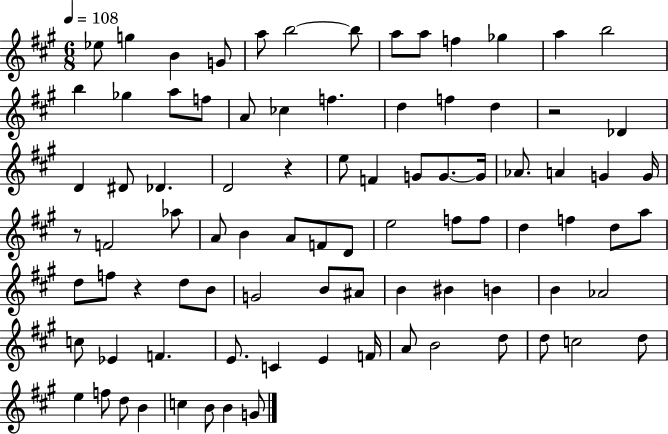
Eb5/e G5/q B4/q G4/e A5/e B5/h B5/e A5/e A5/e F5/q Gb5/q A5/q B5/h B5/q Gb5/q A5/e F5/e A4/e Cb5/q F5/q. D5/q F5/q D5/q R/h Db4/q D4/q D#4/e Db4/q. D4/h R/q E5/e F4/q G4/e G4/e. G4/s Ab4/e. A4/q G4/q G4/s R/e F4/h Ab5/e A4/e B4/q A4/e F4/e D4/e E5/h F5/e F5/e D5/q F5/q D5/e A5/e D5/e F5/e R/q D5/e B4/e G4/h B4/e A#4/e B4/q B#4/q B4/q B4/q Ab4/h C5/e Eb4/q F4/q. E4/e. C4/q E4/q F4/s A4/e B4/h D5/e D5/e C5/h D5/e E5/q F5/e D5/e B4/q C5/q B4/e B4/q G4/e